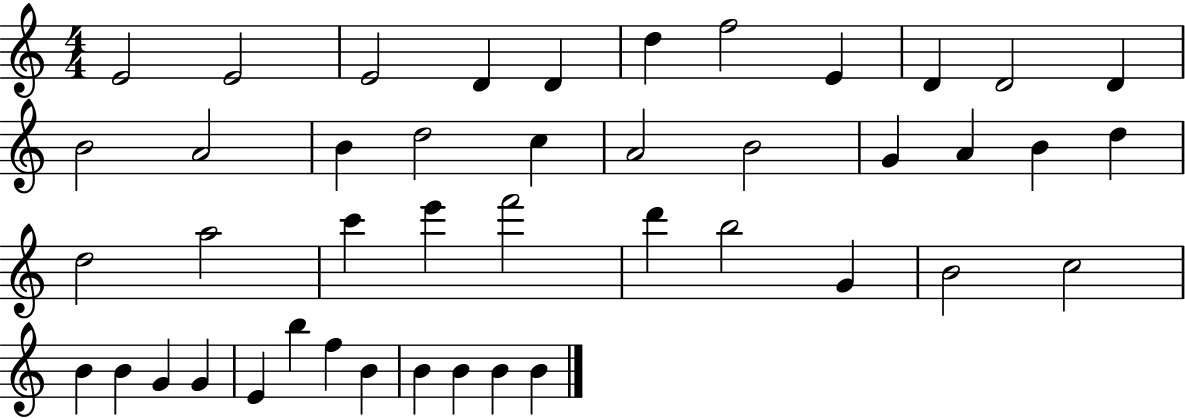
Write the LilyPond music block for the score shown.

{
  \clef treble
  \numericTimeSignature
  \time 4/4
  \key c \major
  e'2 e'2 | e'2 d'4 d'4 | d''4 f''2 e'4 | d'4 d'2 d'4 | \break b'2 a'2 | b'4 d''2 c''4 | a'2 b'2 | g'4 a'4 b'4 d''4 | \break d''2 a''2 | c'''4 e'''4 f'''2 | d'''4 b''2 g'4 | b'2 c''2 | \break b'4 b'4 g'4 g'4 | e'4 b''4 f''4 b'4 | b'4 b'4 b'4 b'4 | \bar "|."
}